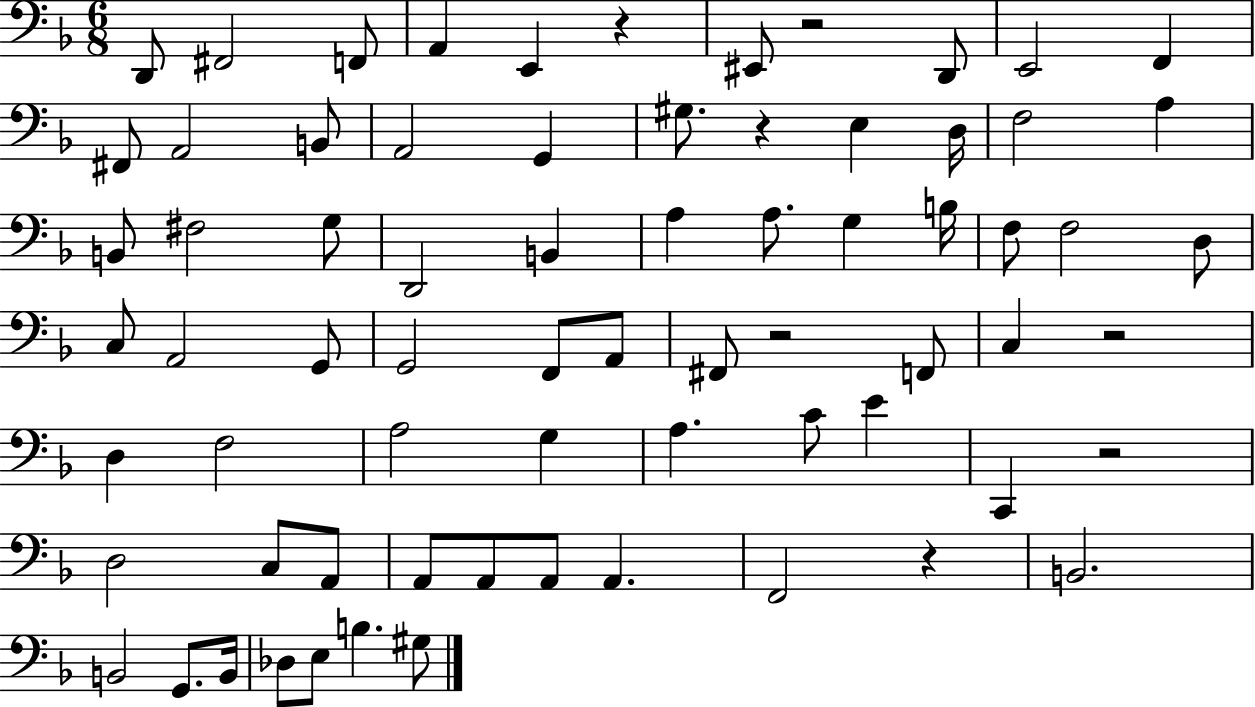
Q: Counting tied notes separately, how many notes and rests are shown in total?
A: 71